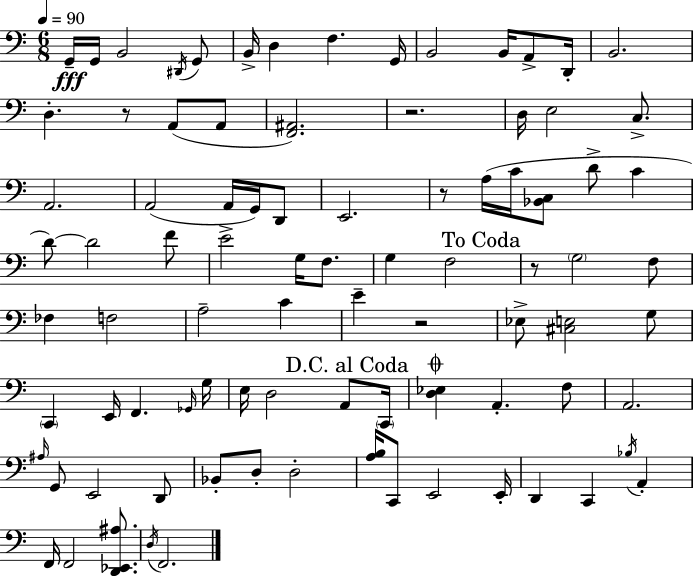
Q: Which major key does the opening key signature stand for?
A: C major